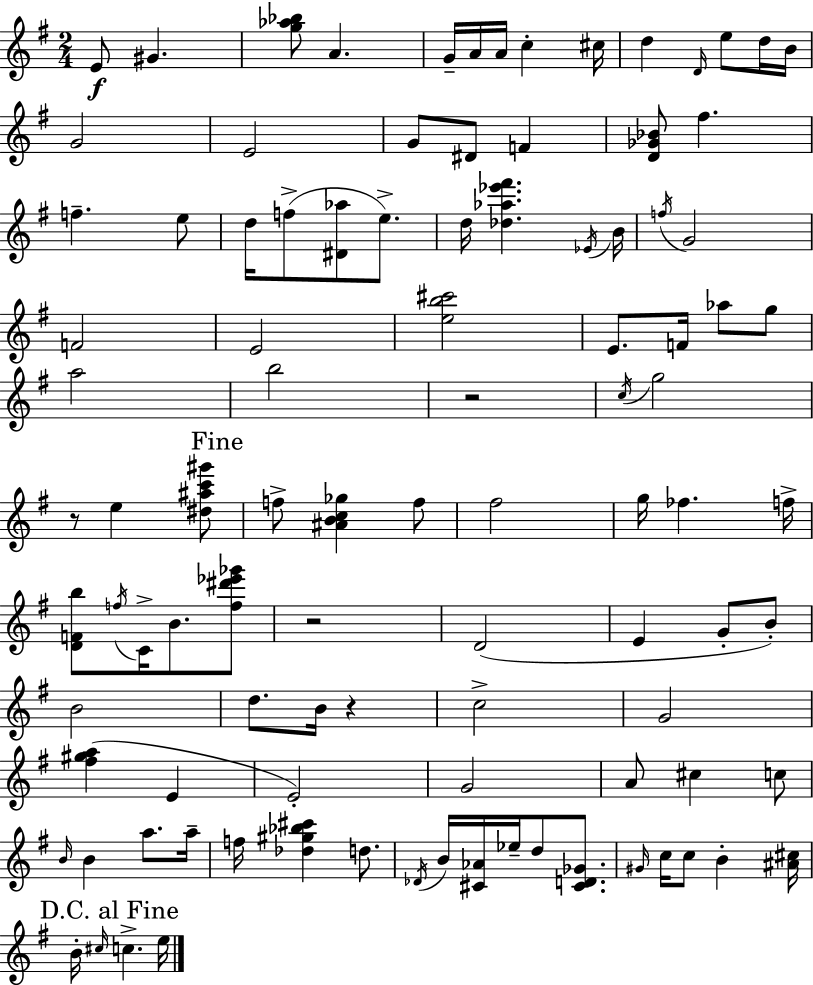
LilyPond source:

{
  \clef treble
  \numericTimeSignature
  \time 2/4
  \key e \minor
  e'8\f gis'4. | <g'' aes'' bes''>8 a'4. | g'16-- a'16 a'16 c''4-. cis''16 | d''4 \grace { d'16 } e''8 d''16 b'16 | \break g'2 | e'2 | g'8 dis'8 f'4 | <d' ges' bes'>8 fis''4. | \break f''4.-- e''8 | d''16 f''8->( <dis' aes''>8 e''8.->) | d''16 <des'' aes'' ees''' fis'''>4. \acciaccatura { ees'16 } b'16 | \acciaccatura { f''16 } g'2 | \break f'2 | e'2 | <e'' b'' cis'''>2 | e'8. f'16 aes''8 g''8 | \break a''2 | b''2 | r2 | \acciaccatura { c''16 } g''2 | \break r8 e''4 <dis'' ais'' c''' gis'''>8 | \once \override Score.RehearsalMark.break-visibility = #begin-of-line-invisible \once \override Score.RehearsalMark.self-alignment-X = #RIGHT \mark "Fine" f''8-> <ais' b' c'' ges''>4 f''8 | fis''2 | g''16 fes''4. f''16-> | \break <d' f' b''>8 \acciaccatura { f''16 } c'16-> b'8. <f'' dis''' ees''' ges'''>8 | r2 | d'2( | e'4 g'8-. b'8-.) | \break b'2 | d''8. b'16 r4 | c''2-> | g'2 | \break <fis'' gis'' a''>4( e'4 | e'2-.) | g'2 | a'8 cis''4 c''8 | \break \grace { b'16 } b'4 a''8. a''16-- | f''16 <des'' gis'' bes'' cis'''>4 d''8. | \acciaccatura { des'16 } b'16 <cis' aes'>16 ees''16-- d''8 <cis' d' ges'>8. | \grace { gis'16 } c''16 c''8 b'4-. <ais' cis''>16 | \break b'16-. \grace { cis''16 } c''4.-> e''16 | \once \override Score.RehearsalMark.break-visibility = #begin-of-line-invisible \once \override Score.RehearsalMark.self-alignment-X = #RIGHT \mark "D.C. al Fine" \bar "|."
}